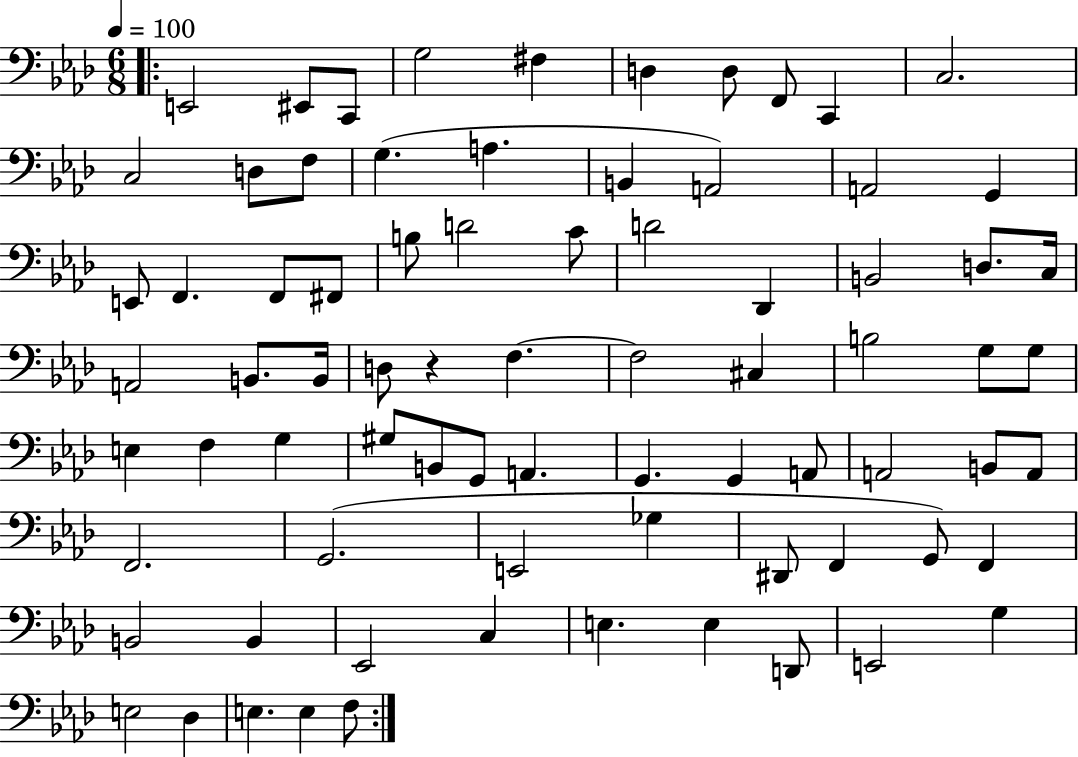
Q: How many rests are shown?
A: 1